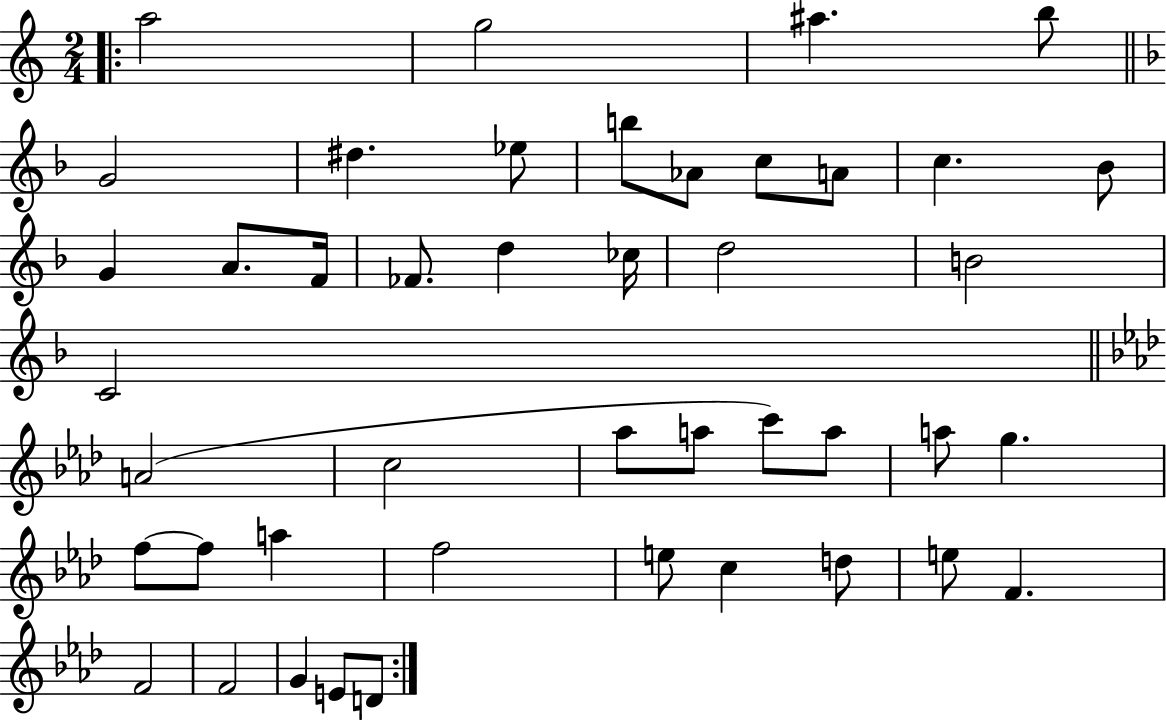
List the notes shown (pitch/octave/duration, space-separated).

A5/h G5/h A#5/q. B5/e G4/h D#5/q. Eb5/e B5/e Ab4/e C5/e A4/e C5/q. Bb4/e G4/q A4/e. F4/s Fb4/e. D5/q Cb5/s D5/h B4/h C4/h A4/h C5/h Ab5/e A5/e C6/e A5/e A5/e G5/q. F5/e F5/e A5/q F5/h E5/e C5/q D5/e E5/e F4/q. F4/h F4/h G4/q E4/e D4/e